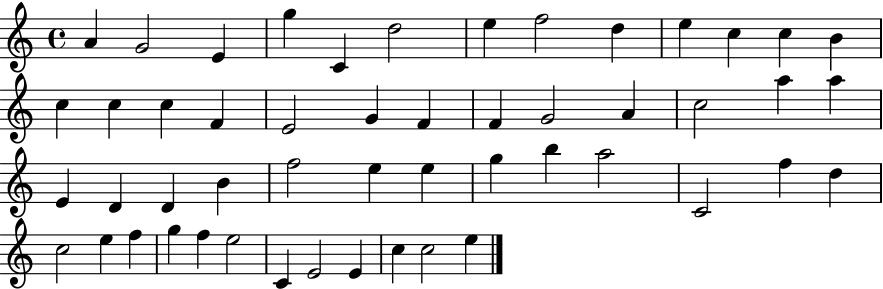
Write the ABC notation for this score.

X:1
T:
M:C
L:1/8
K:C
A2 G4 E2 | g2 C2 d4 | e2 f4 d2 | e2 c2 c2 B2 |
c2 c2 c2 F2 | E4 G2 F2 | F2 G4 A2 | c4 a2 a2 |
E2 D2 D2 B2 | f4 e2 e2 | g2 b2 a4 | C4 f2 d2 |
c4 e2 f2 | g2 f2 e4 | C2 E4 E2 | c2 c4 e2 |]